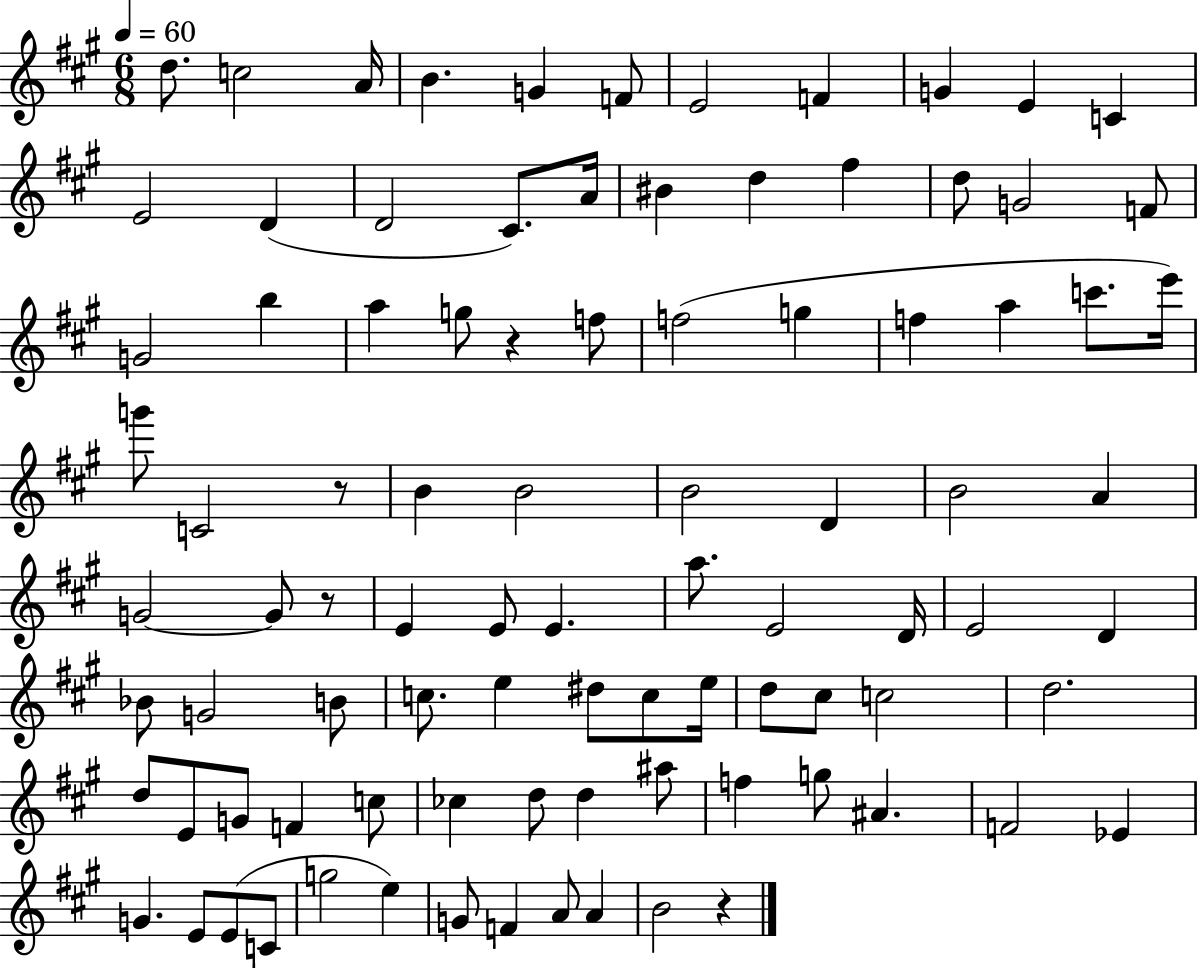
D5/e. C5/h A4/s B4/q. G4/q F4/e E4/h F4/q G4/q E4/q C4/q E4/h D4/q D4/h C#4/e. A4/s B#4/q D5/q F#5/q D5/e G4/h F4/e G4/h B5/q A5/q G5/e R/q F5/e F5/h G5/q F5/q A5/q C6/e. E6/s G6/e C4/h R/e B4/q B4/h B4/h D4/q B4/h A4/q G4/h G4/e R/e E4/q E4/e E4/q. A5/e. E4/h D4/s E4/h D4/q Bb4/e G4/h B4/e C5/e. E5/q D#5/e C5/e E5/s D5/e C#5/e C5/h D5/h. D5/e E4/e G4/e F4/q C5/e Cb5/q D5/e D5/q A#5/e F5/q G5/e A#4/q. F4/h Eb4/q G4/q. E4/e E4/e C4/e G5/h E5/q G4/e F4/q A4/e A4/q B4/h R/q